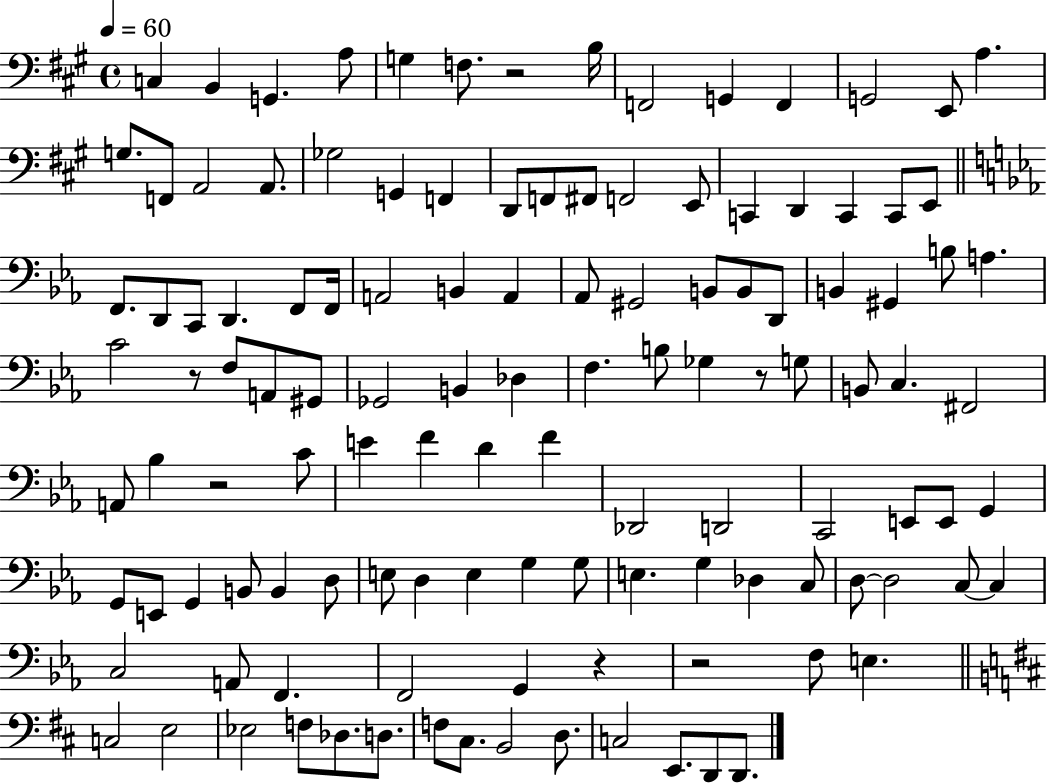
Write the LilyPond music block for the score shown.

{
  \clef bass
  \time 4/4
  \defaultTimeSignature
  \key a \major
  \tempo 4 = 60
  c4 b,4 g,4. a8 | g4 f8. r2 b16 | f,2 g,4 f,4 | g,2 e,8 a4. | \break g8. f,8 a,2 a,8. | ges2 g,4 f,4 | d,8 f,8 fis,8 f,2 e,8 | c,4 d,4 c,4 c,8 e,8 | \break \bar "||" \break \key ees \major f,8. d,8 c,8 d,4. f,8 f,16 | a,2 b,4 a,4 | aes,8 gis,2 b,8 b,8 d,8 | b,4 gis,4 b8 a4. | \break c'2 r8 f8 a,8 gis,8 | ges,2 b,4 des4 | f4. b8 ges4 r8 g8 | b,8 c4. fis,2 | \break a,8 bes4 r2 c'8 | e'4 f'4 d'4 f'4 | des,2 d,2 | c,2 e,8 e,8 g,4 | \break g,8 e,8 g,4 b,8 b,4 d8 | e8 d4 e4 g4 g8 | e4. g4 des4 c8 | d8~ d2 c8~ c4 | \break c2 a,8 f,4. | f,2 g,4 r4 | r2 f8 e4. | \bar "||" \break \key d \major c2 e2 | ees2 f8 des8. d8. | f8 cis8. b,2 d8. | c2 e,8. d,8 d,8. | \break \bar "|."
}